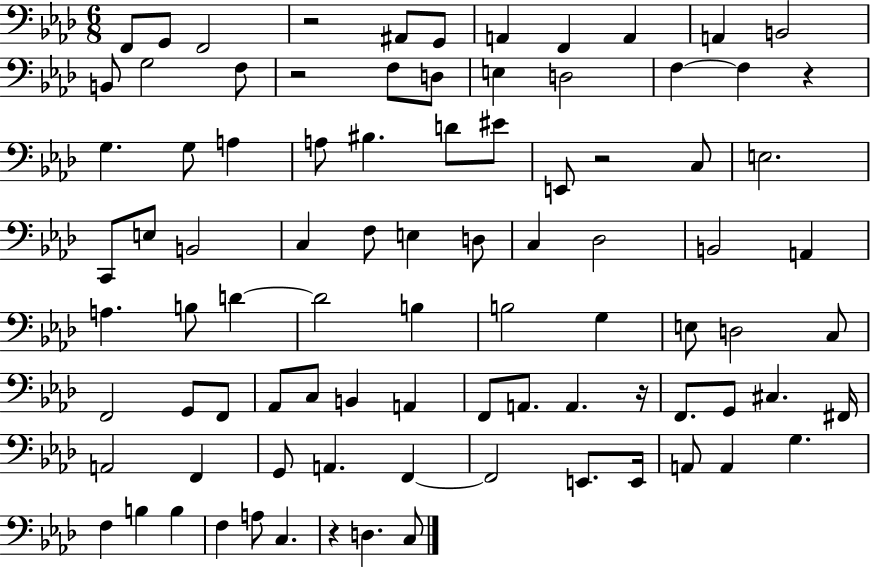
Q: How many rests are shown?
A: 6